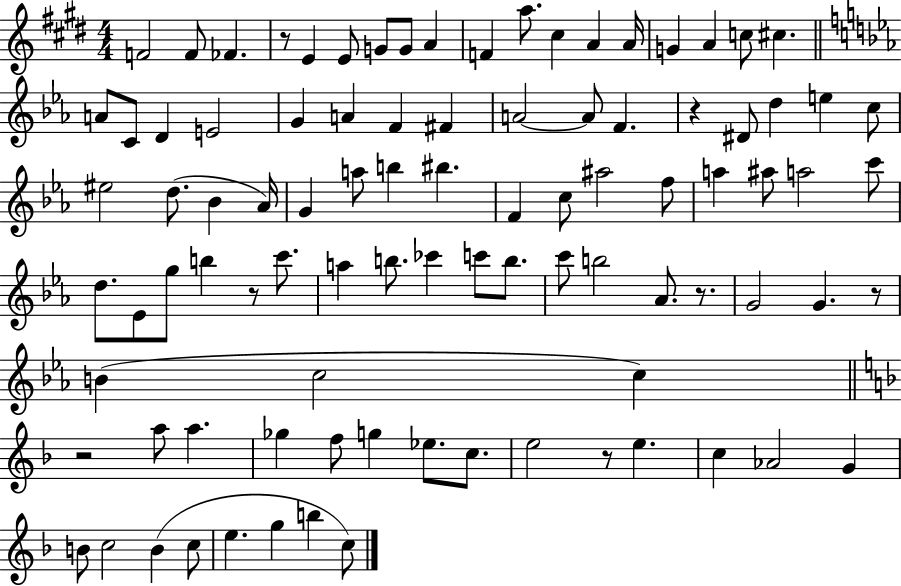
F4/h F4/e Fb4/q. R/e E4/q E4/e G4/e G4/e A4/q F4/q A5/e. C#5/q A4/q A4/s G4/q A4/q C5/e C#5/q. A4/e C4/e D4/q E4/h G4/q A4/q F4/q F#4/q A4/h A4/e F4/q. R/q D#4/e D5/q E5/q C5/e E#5/h D5/e. Bb4/q Ab4/s G4/q A5/e B5/q B#5/q. F4/q C5/e A#5/h F5/e A5/q A#5/e A5/h C6/e D5/e. Eb4/e G5/e B5/q R/e C6/e. A5/q B5/e. Cb6/q C6/e B5/e. C6/e B5/h Ab4/e. R/e. G4/h G4/q. R/e B4/q C5/h C5/q R/h A5/e A5/q. Gb5/q F5/e G5/q Eb5/e. C5/e. E5/h R/e E5/q. C5/q Ab4/h G4/q B4/e C5/h B4/q C5/e E5/q. G5/q B5/q C5/e